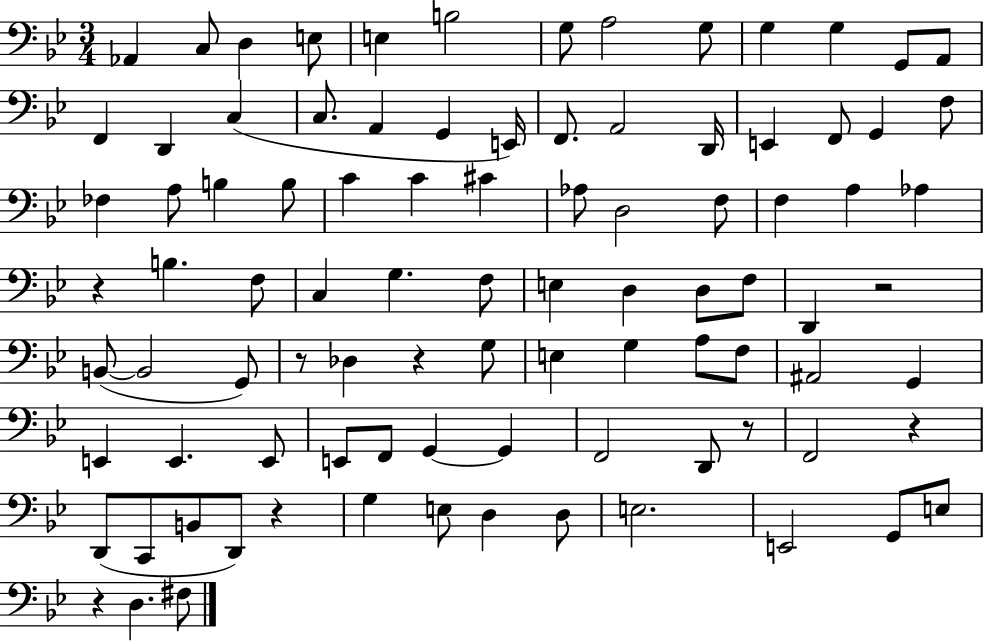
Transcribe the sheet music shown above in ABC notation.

X:1
T:
M:3/4
L:1/8
K:Bb clef=bass
_A,,2 C, D,2 =E, | =E,2 =B,4 | G, A,4 G, | G,2 G,2 G,, A,, |
F,,2 D,,2 (C,2 | C,3/2 A,,2 G,,2 =E,,/2) | F,,3/2 A,,4 D,,/2 | =E,,2 F,, G,,2 F, |
_F,2 A, =B,2 =B, | C2 C2 ^C2 | _A, D,4 F, | F,2 A,2 _A,2 |
z2 =B,3 F, | C,2 G,3 F, | =E,2 D,2 D, F, | D,,2 z4 |
(=B,,- =B,,4 G,,) | z _D,2 z2 G, | =E,2 G,2 A, F, | ^A,,4 G,,2 |
=E,,2 =E,,3 =E,, | =E,, F,, G,,2- G,,2 | F,,4 D,, z | F,,4 z2 |
(D,, C,, =B,, D,,) z2 | G,2 =E, D,2 D, | =E,6 | =E,,4 G,, =E, |
z2 D,3 ^F, |]